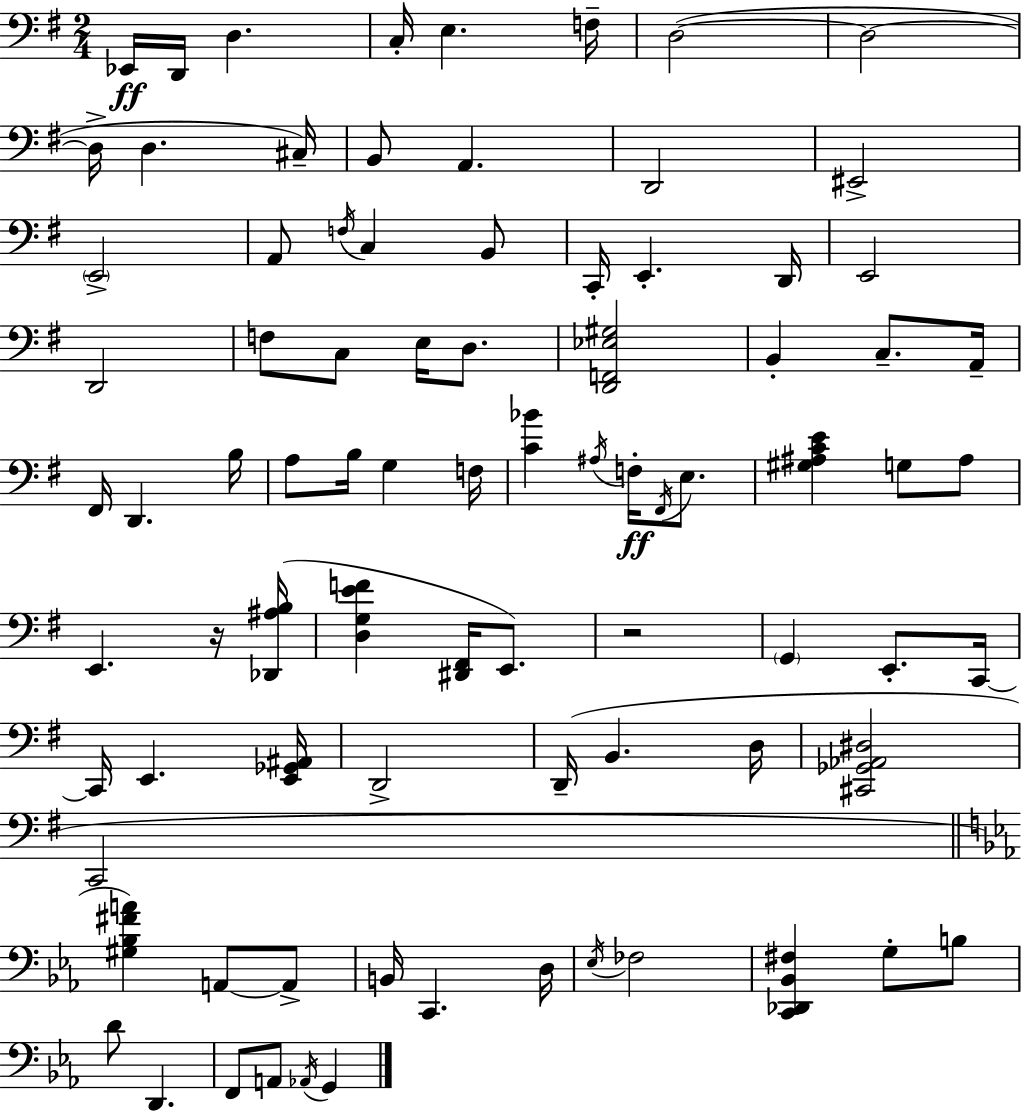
Eb2/s D2/s D3/q. C3/s E3/q. F3/s D3/h D3/h D3/s D3/q. C#3/s B2/e A2/q. D2/h E#2/h E2/h A2/e {F3/s} C3/q B2/e C2/s E2/q. D2/s E2/h D2/h F3/e C3/e E3/s D3/e. [D2,F2,Eb3,G#3]/h B2/q C3/e. A2/s F#2/s D2/q. B3/s A3/e B3/s G3/q F3/s [C4,Bb4]/q {A#3/s} F3/s {F#2/s} E3/e. [G#3,A#3,C4,E4]/q G3/e A#3/e E2/q. R/s [Db2,A#3,B3]/s [D3,G3,E4,F4]/q [D#2,F#2]/s E2/e. R/h G2/q E2/e. C2/s C2/s E2/q. [E2,Gb2,A#2]/s D2/h D2/s B2/q. D3/s [C#2,Gb2,Ab2,D#3]/h C2/h [G#3,Bb3,F#4,A4]/q A2/e A2/e B2/s C2/q. D3/s {Eb3/s} Fb3/h [C2,Db2,Bb2,F#3]/q G3/e B3/e D4/e D2/q. F2/e A2/e {Ab2/s} G2/q